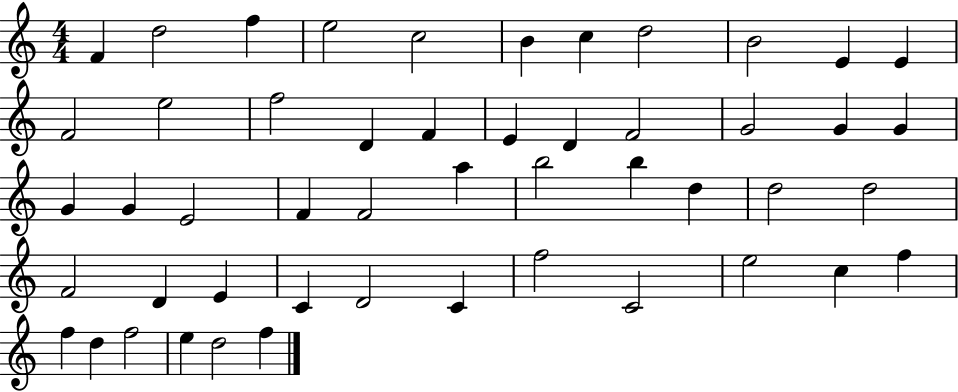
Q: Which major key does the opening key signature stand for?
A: C major